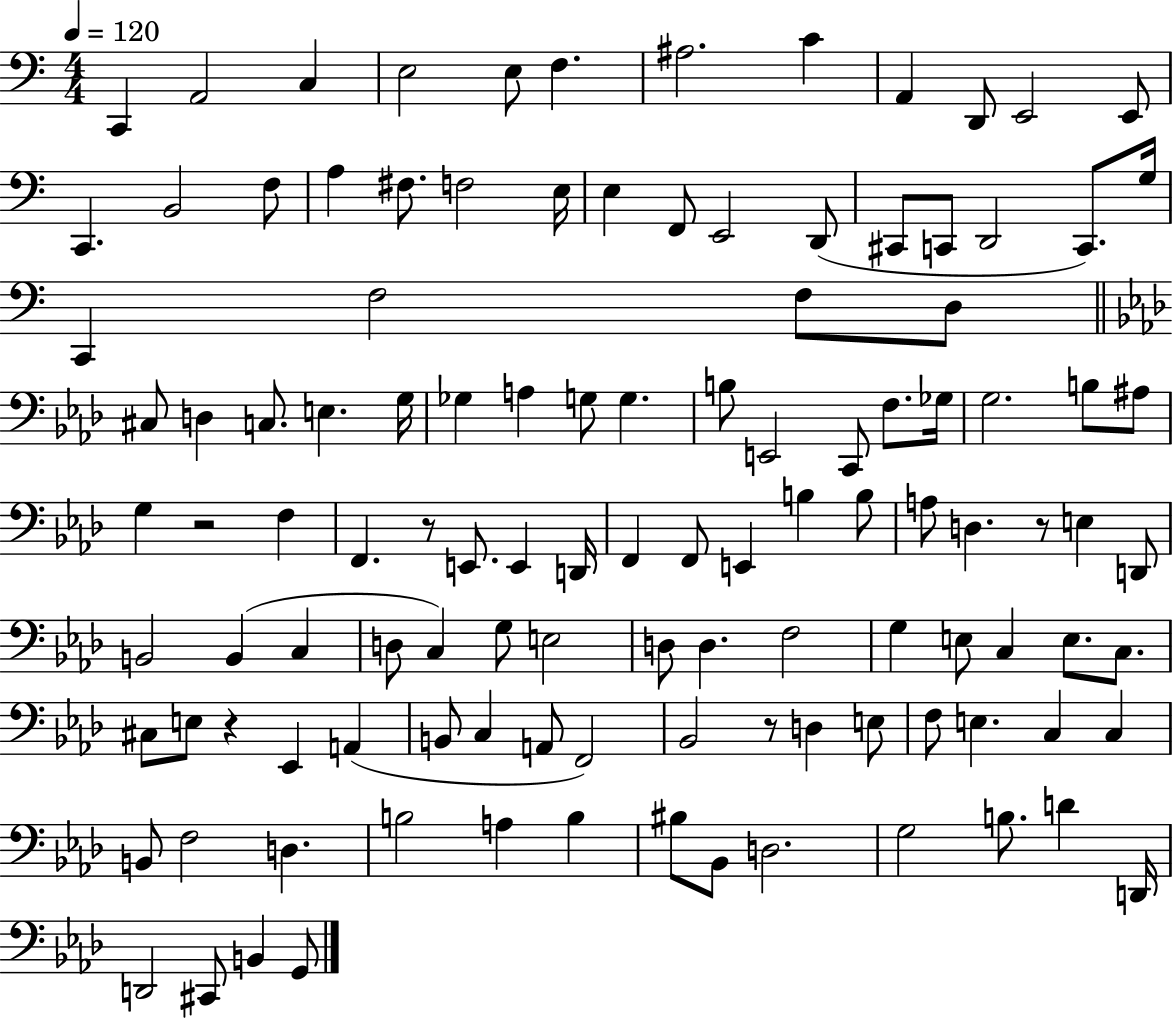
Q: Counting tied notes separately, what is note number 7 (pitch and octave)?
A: A#3